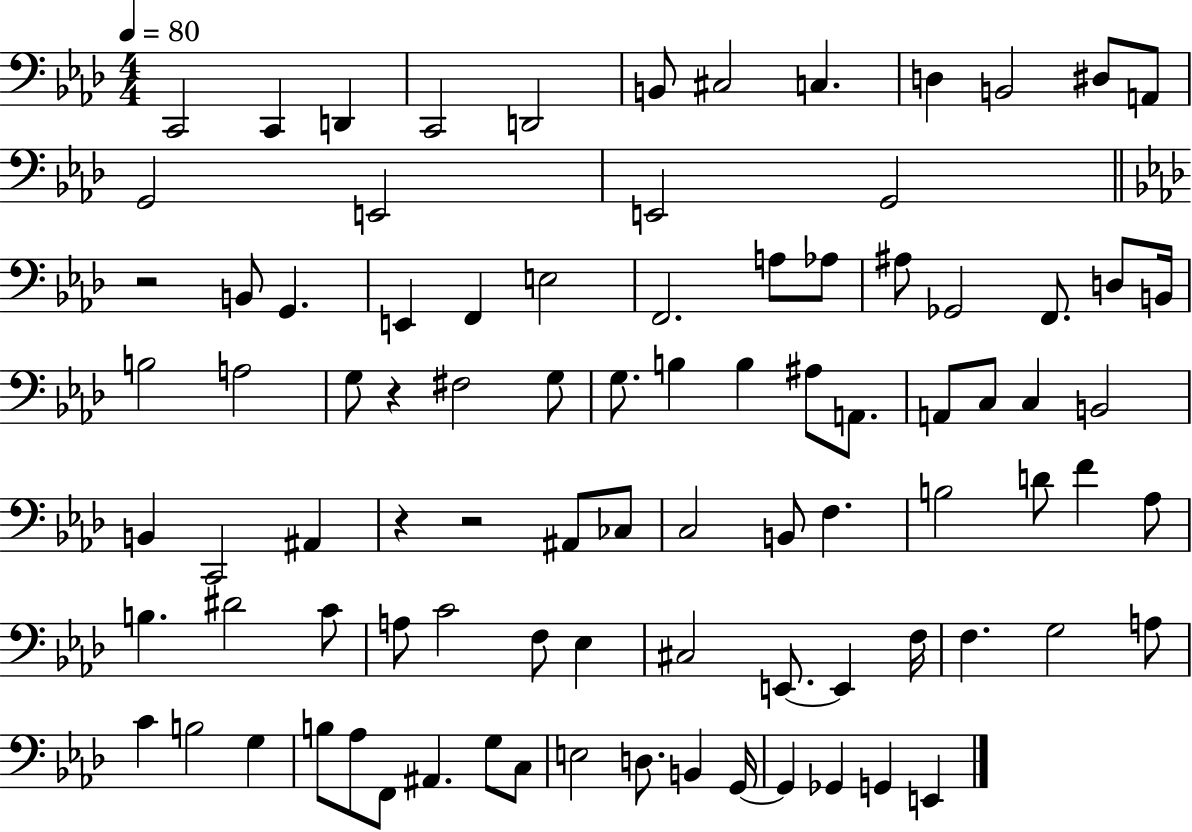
X:1
T:
M:4/4
L:1/8
Q:1/4=80
K:Ab clef=bass
C,,4 C,,2 =D,,2 | C,,4 =D,,4 | =B,, ^C,4 =C,3 | =D,2 =B,,4 ^D, =A,, |
G,,4 =E,,4 | =E,,4 G,,4 ||
K:Fm clef=bass
z4 =B,, G,,3 | =E,,2 F,,2 =E,4 | F,,6 =A, _A, | ^A, _G,,4 F,,3/2 =D, =B,,/2 |
=B,4 =A,4 | G, z2 ^F,4 G, | G,3/2 =B,2 =B,2 ^A, =A,,3/2 | =A,, C, C,2 =B,,4 |
=B,,2 C,,4 ^A,,2 | z2 z4 ^A,, _C, | C,4 =B,, F,3 | =B,4 =D F2 A, |
=B,3 ^D4 C | =A, C4 F, E,2 | ^C,4 =E,,3/2- =E,,2 F,/2 | F,3 G,4 =A, |
C2 =B,4 G,2 | =B, A, F,, ^A,,3 G, C, | =E,4 =D,3/2 =B,,2 G,,/2- | G,,2 _G,,2 =G,,2 =E,,2 |]